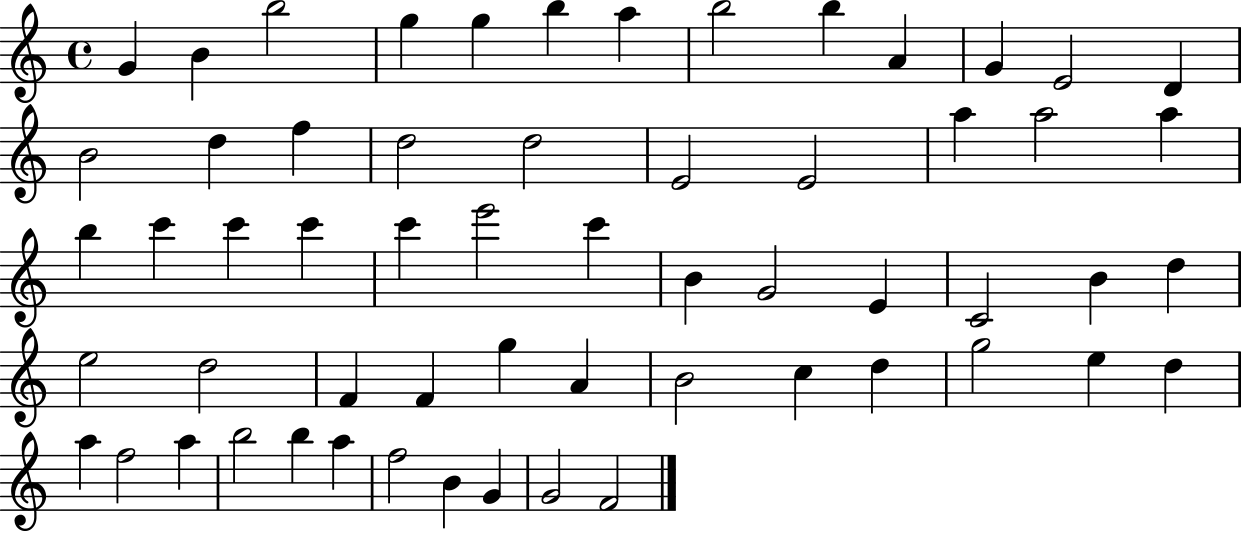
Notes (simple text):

G4/q B4/q B5/h G5/q G5/q B5/q A5/q B5/h B5/q A4/q G4/q E4/h D4/q B4/h D5/q F5/q D5/h D5/h E4/h E4/h A5/q A5/h A5/q B5/q C6/q C6/q C6/q C6/q E6/h C6/q B4/q G4/h E4/q C4/h B4/q D5/q E5/h D5/h F4/q F4/q G5/q A4/q B4/h C5/q D5/q G5/h E5/q D5/q A5/q F5/h A5/q B5/h B5/q A5/q F5/h B4/q G4/q G4/h F4/h